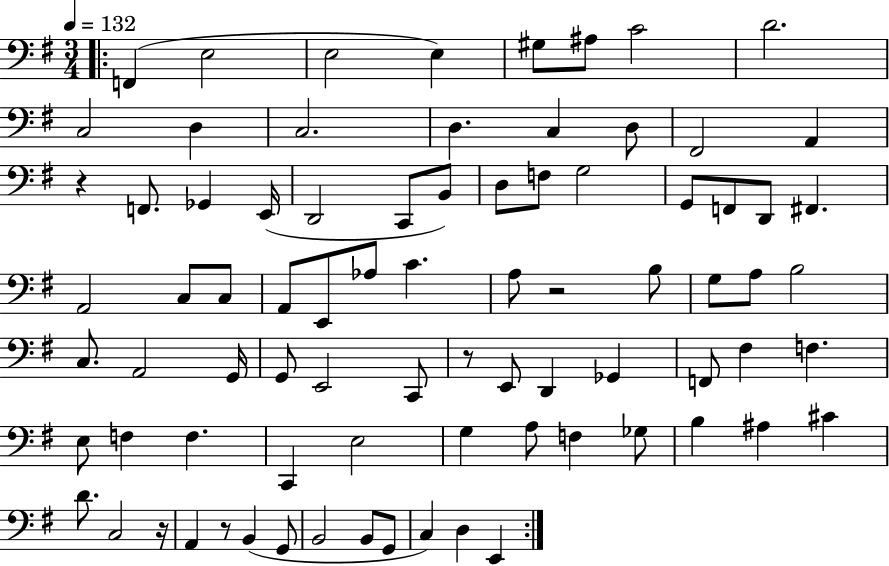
X:1
T:
M:3/4
L:1/8
Q:1/4=132
K:G clef=bass
|: (=F,,2 E,4 | E,4 E,2) | ^G, ^A, C4 | D6 |
C,4 D,2 | C,6 | D,3 C,2 D, | F,,4 A,,2 |
z2 =F,,3/2 _G,,2 (E,,/2 | D,,4 C,, B,,) | D, =F, G,4 | G,, =F,, D,, ^F,,3 |
A,,4 C, C, | A,, E,, _A, C3 | A, z4 B, | G, A, B,4 |
C,3/2 A,,4 G,,/2 | G,, E,,4 C,, | z E,, D,,2 _G,,2 | =F,, ^F,2 =F,3 |
E, =F,2 =F,3 | C,,2 E,4 | G,2 A, =F,2 _G, | B,2 ^A,2 ^C2 |
D3/2 C,4 z/2 | A,,2 z (B,,2 G,, | B,,4 B,, G,, | C,2) D,2 E,,2 :|